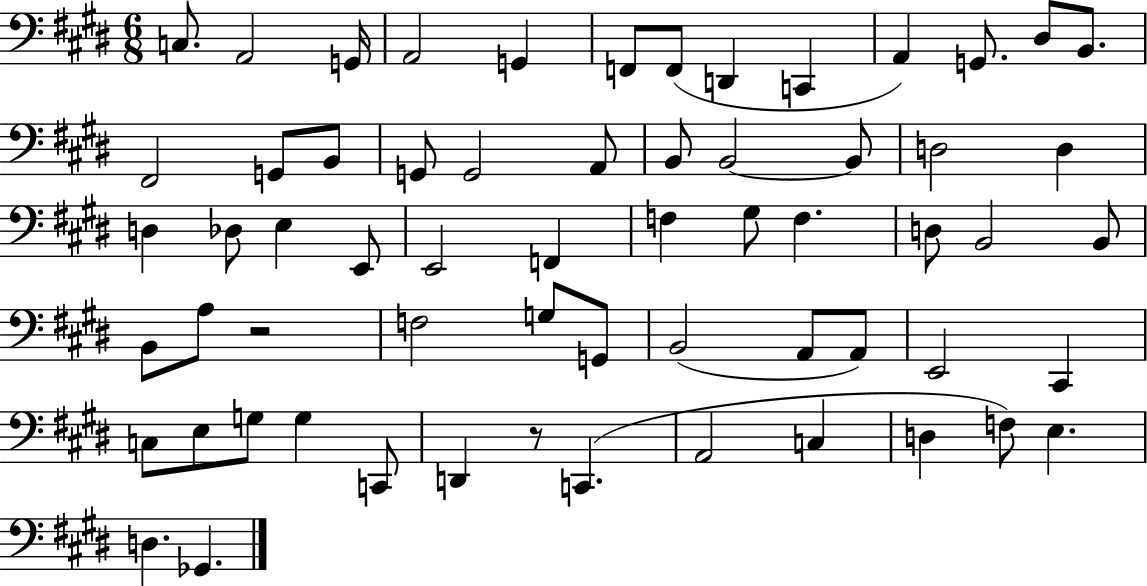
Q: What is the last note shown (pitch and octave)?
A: Gb2